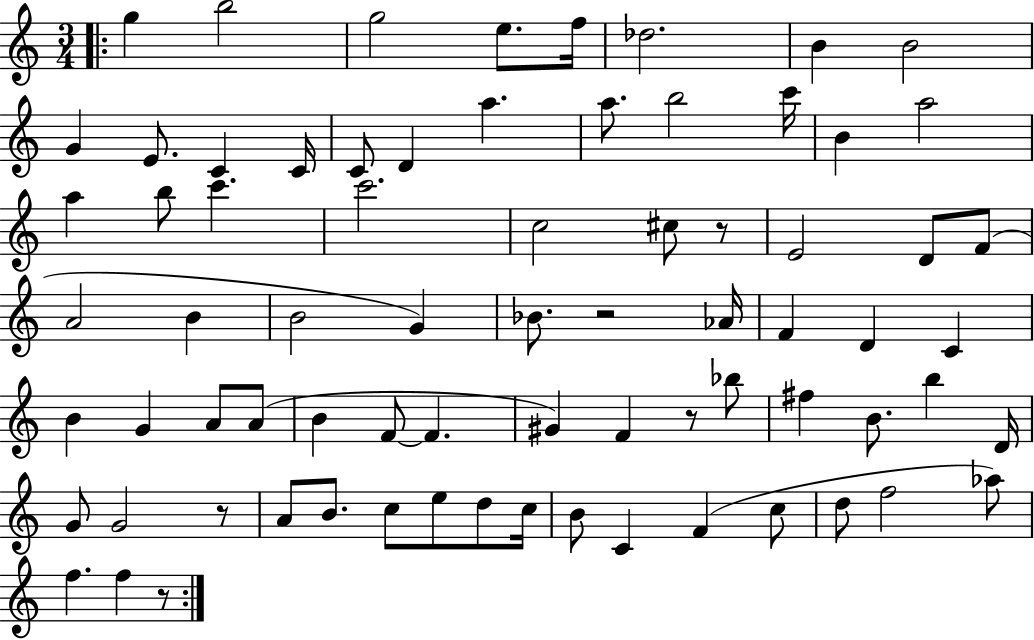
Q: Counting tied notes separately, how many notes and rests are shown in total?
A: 74